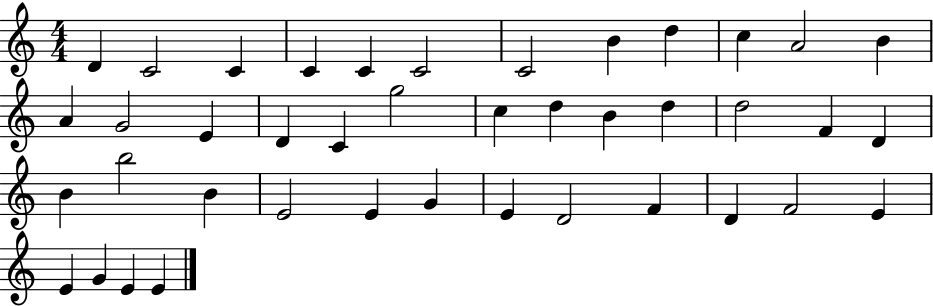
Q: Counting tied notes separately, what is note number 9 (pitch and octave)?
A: D5